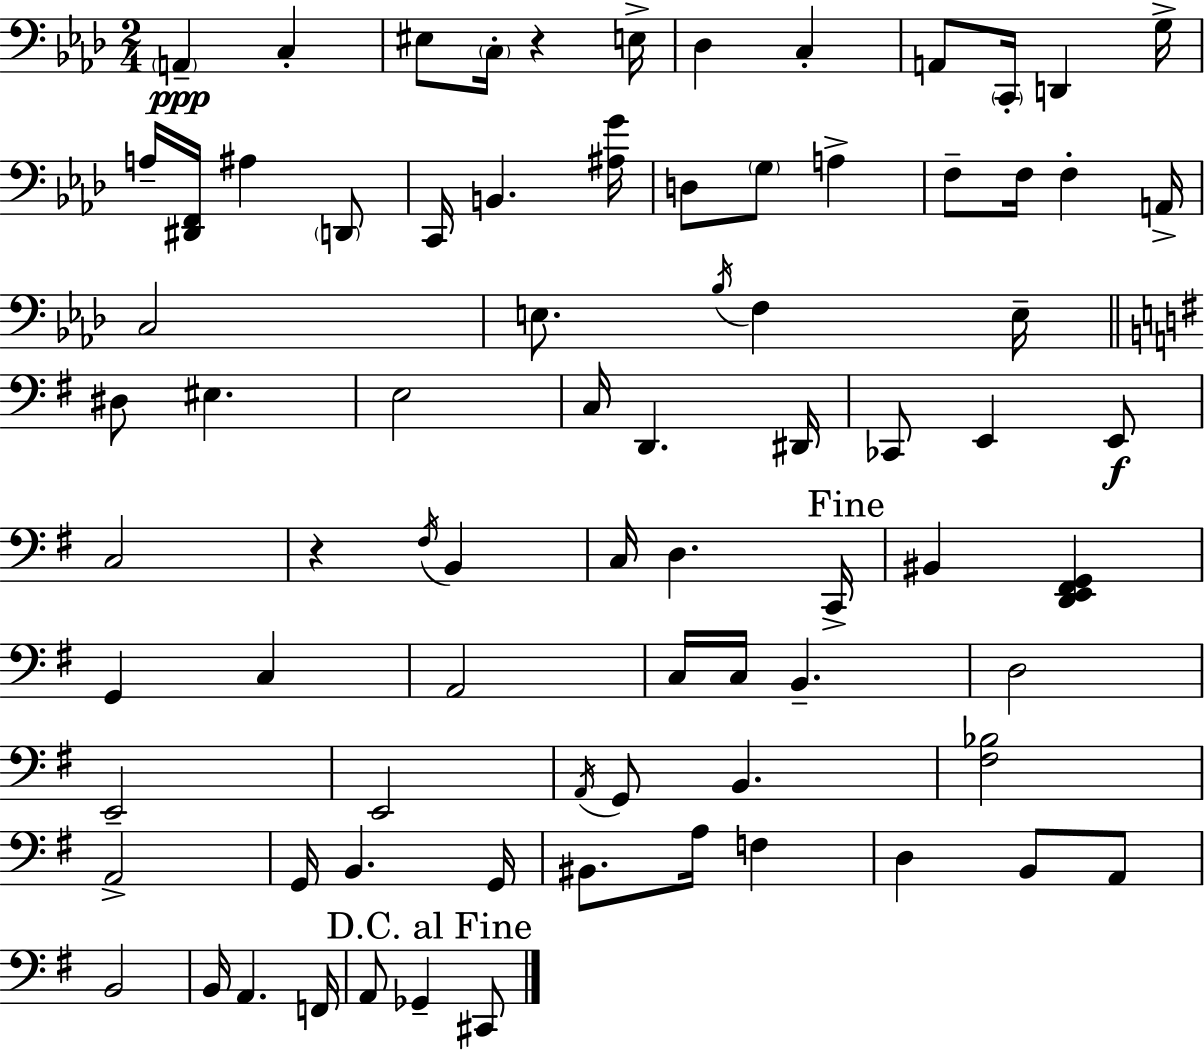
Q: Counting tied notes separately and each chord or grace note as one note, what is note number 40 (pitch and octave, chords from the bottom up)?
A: C3